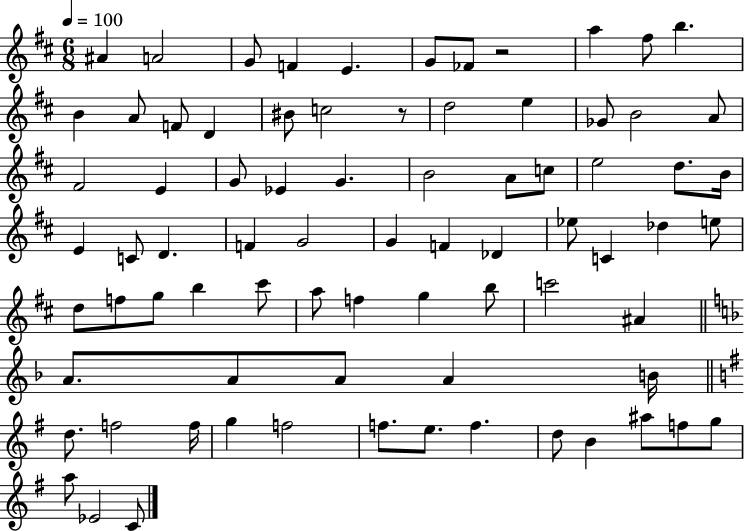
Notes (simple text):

A#4/q A4/h G4/e F4/q E4/q. G4/e Fb4/e R/h A5/q F#5/e B5/q. B4/q A4/e F4/e D4/q B#4/e C5/h R/e D5/h E5/q Gb4/e B4/h A4/e F#4/h E4/q G4/e Eb4/q G4/q. B4/h A4/e C5/e E5/h D5/e. B4/s E4/q C4/e D4/q. F4/q G4/h G4/q F4/q Db4/q Eb5/e C4/q Db5/q E5/e D5/e F5/e G5/e B5/q C#6/e A5/e F5/q G5/q B5/e C6/h A#4/q A4/e. A4/e A4/e A4/q B4/s D5/e. F5/h F5/s G5/q F5/h F5/e. E5/e. F5/q. D5/e B4/q A#5/e F5/e G5/e A5/e Eb4/h C4/e